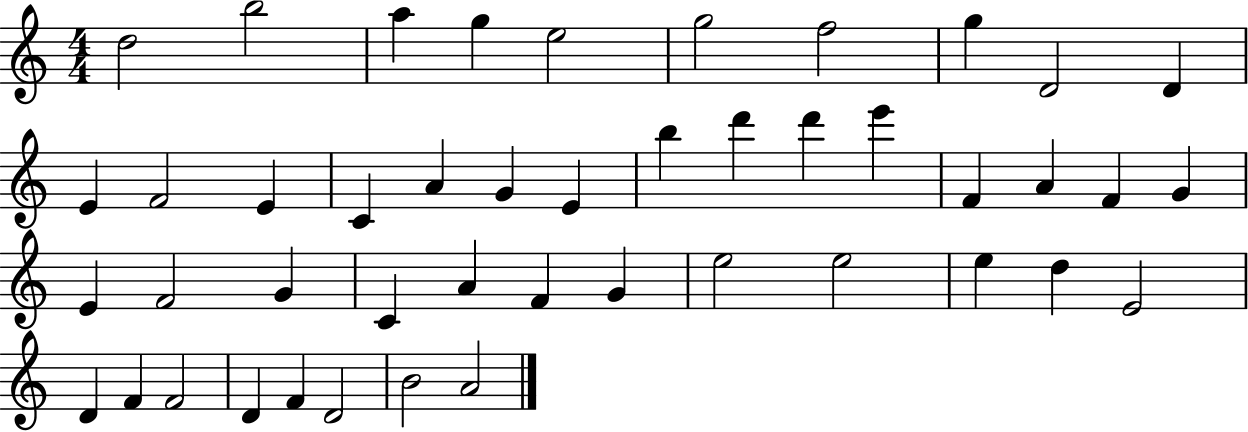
{
  \clef treble
  \numericTimeSignature
  \time 4/4
  \key c \major
  d''2 b''2 | a''4 g''4 e''2 | g''2 f''2 | g''4 d'2 d'4 | \break e'4 f'2 e'4 | c'4 a'4 g'4 e'4 | b''4 d'''4 d'''4 e'''4 | f'4 a'4 f'4 g'4 | \break e'4 f'2 g'4 | c'4 a'4 f'4 g'4 | e''2 e''2 | e''4 d''4 e'2 | \break d'4 f'4 f'2 | d'4 f'4 d'2 | b'2 a'2 | \bar "|."
}